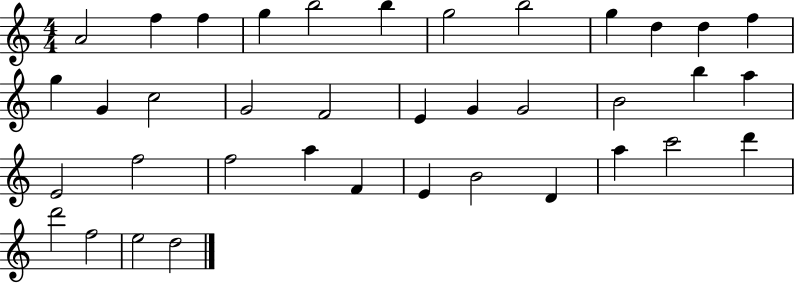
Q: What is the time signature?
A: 4/4